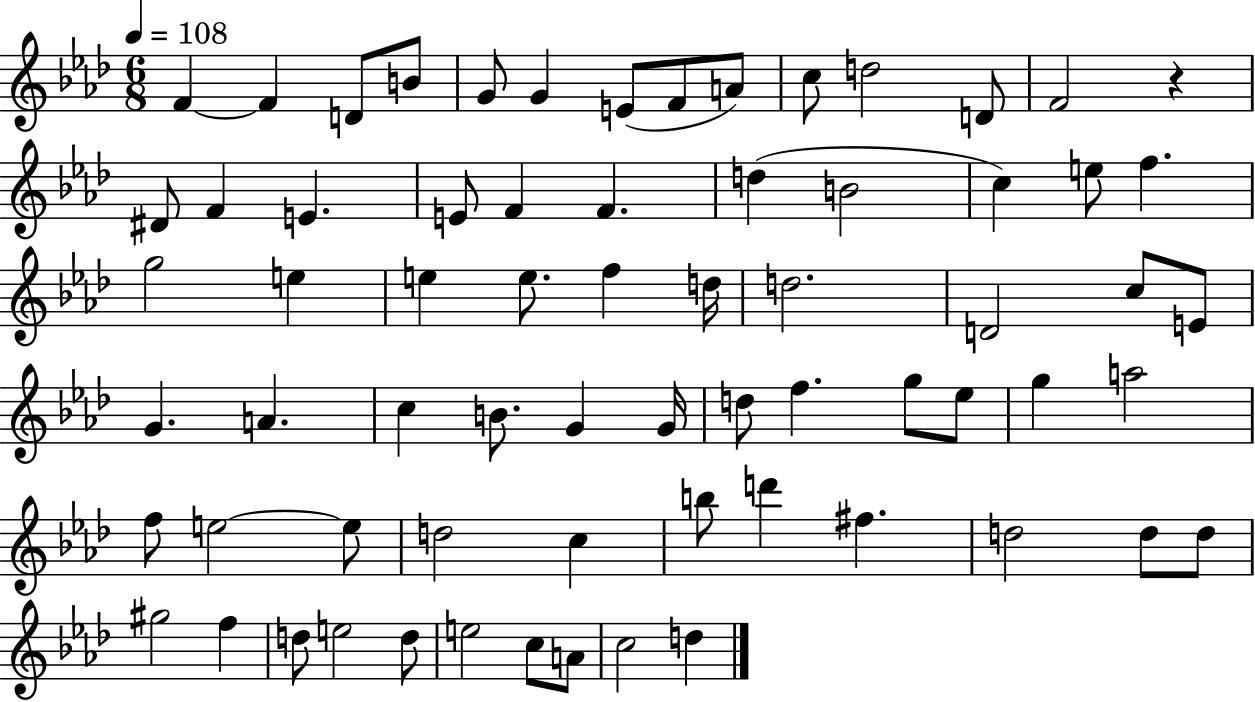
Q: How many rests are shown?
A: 1